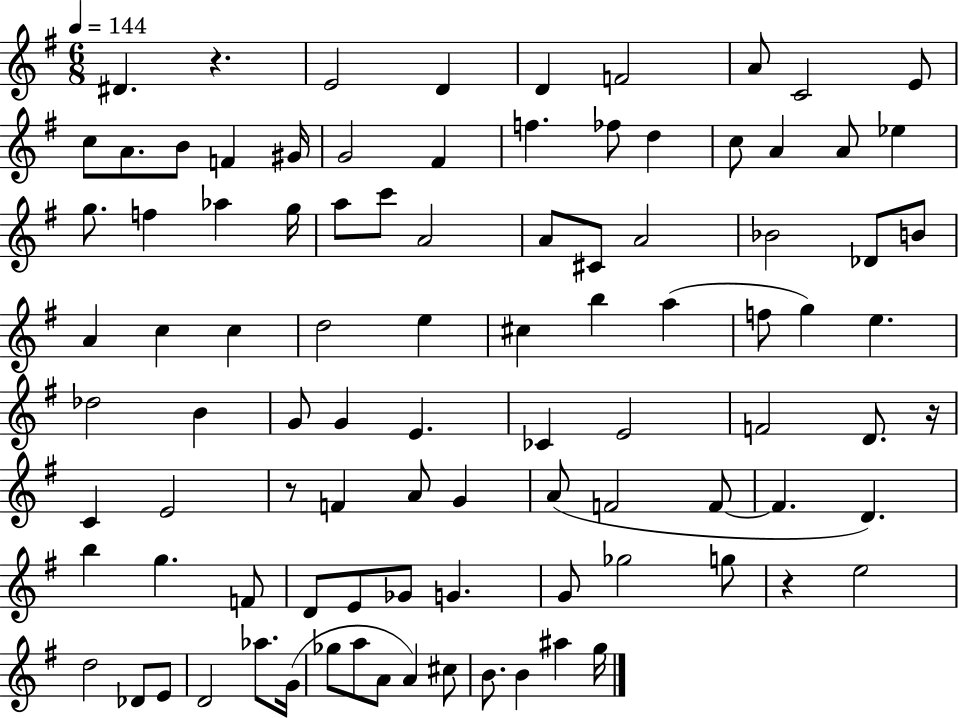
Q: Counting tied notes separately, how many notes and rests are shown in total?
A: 95